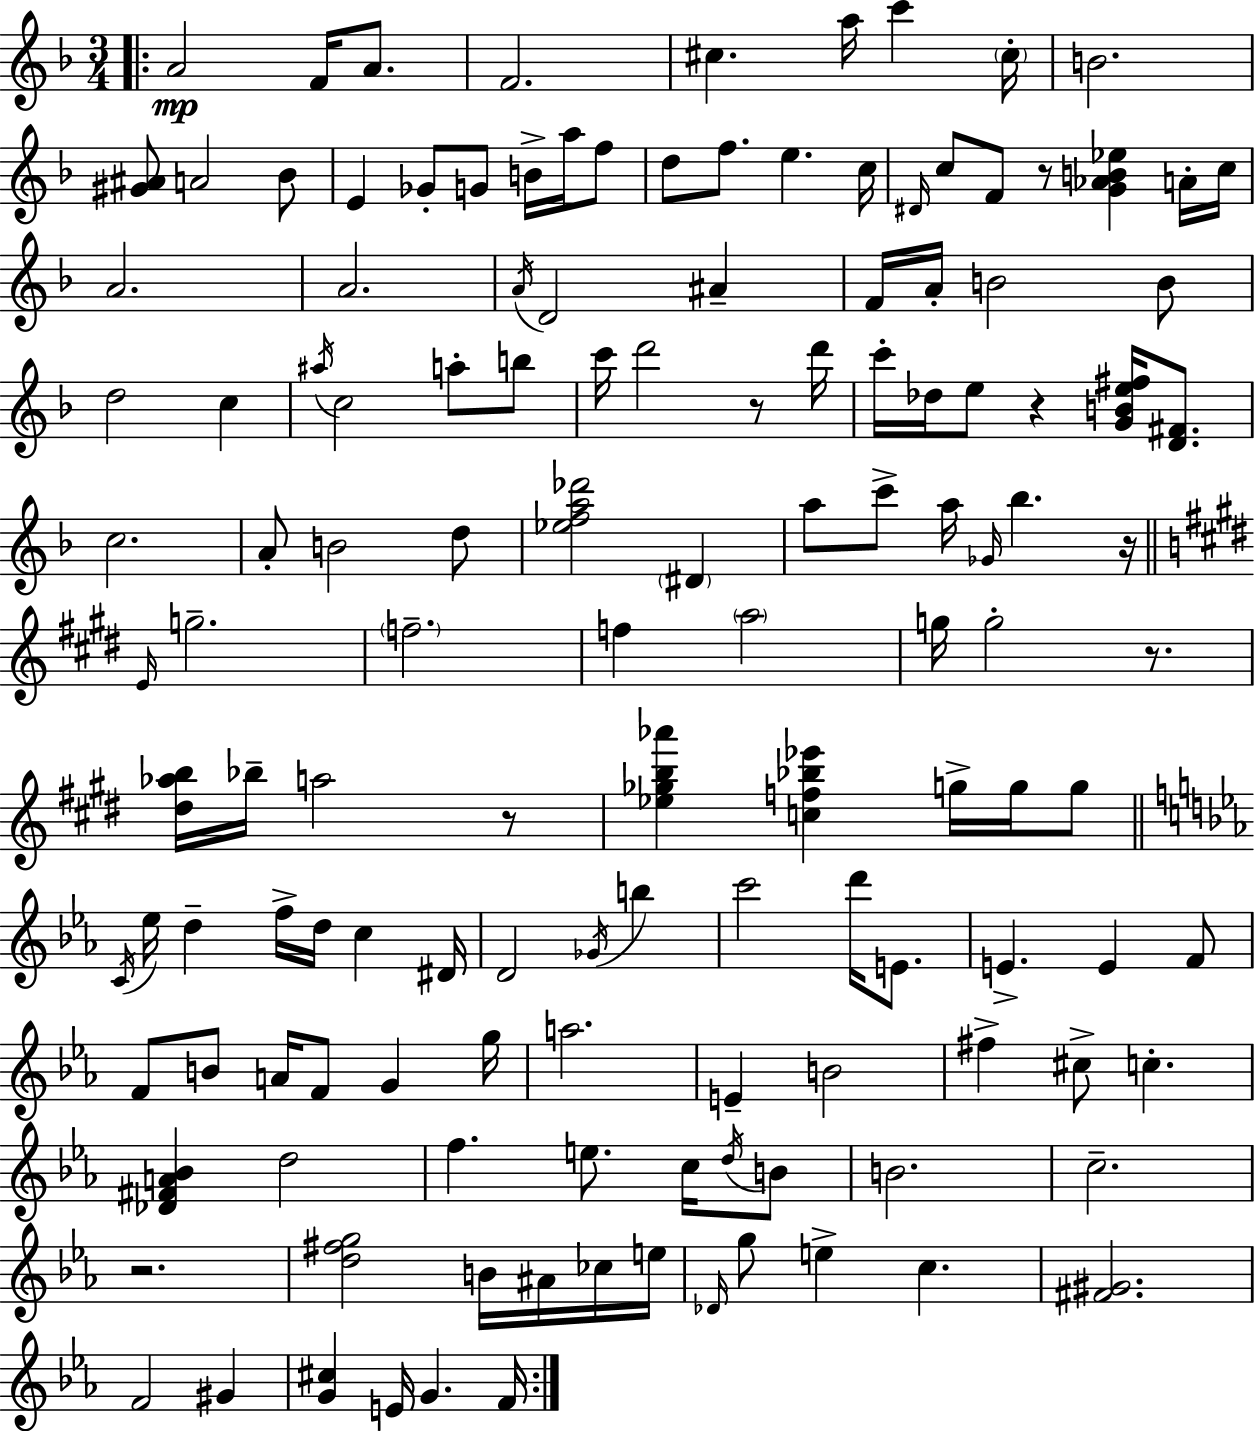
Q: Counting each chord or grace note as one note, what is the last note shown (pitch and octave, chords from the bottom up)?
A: F4